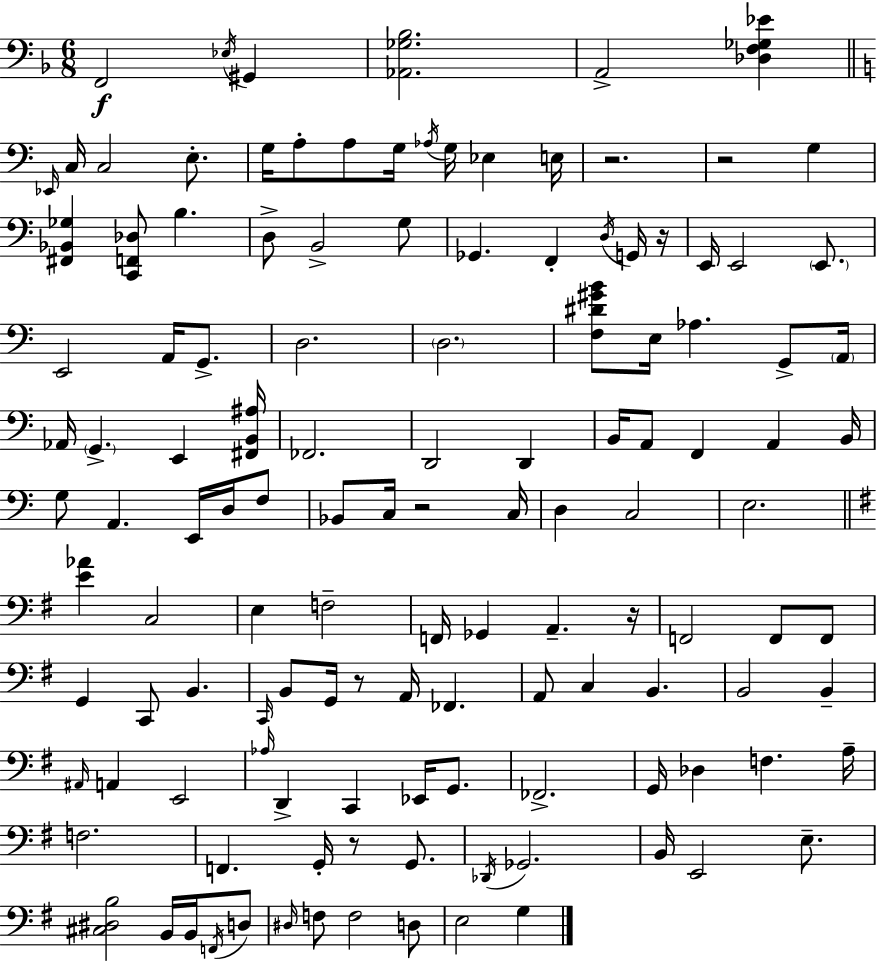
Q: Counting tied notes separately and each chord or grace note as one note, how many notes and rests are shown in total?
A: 128